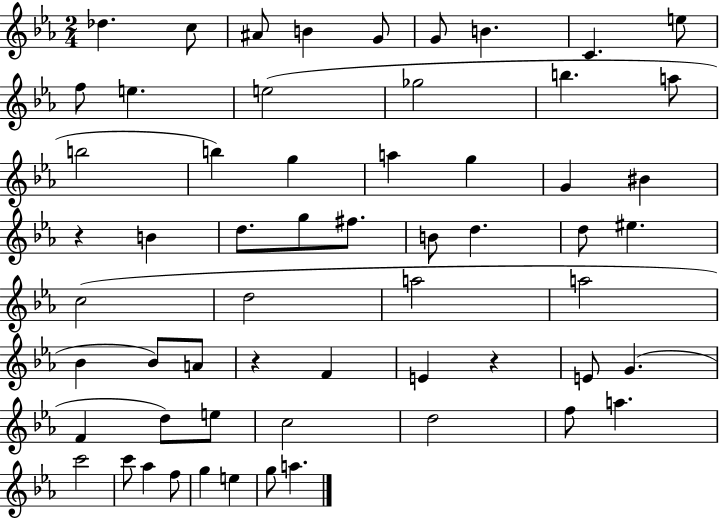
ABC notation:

X:1
T:
M:2/4
L:1/8
K:Eb
_d3 c | ^A =B2 G | G =B3 | C3 =e |
f =e3 | (=e4 | _g4 | =b3 =a |
=b4 | =b2) g2 | =a2 g2 | G2 ^B2 |
z2 =B2 | d3/2 g ^f3/2 | =B d3 | d ^e3 |
(c4 | d4 | =a4 | =a4 |
B2 B) =A | z2 F2 | =E2 z2 | =E (G3 |
F2 d) =e | c4 | d4 | f =a3 |
c'4 | c' a2 f | g2 =e2 | g =a3 |]